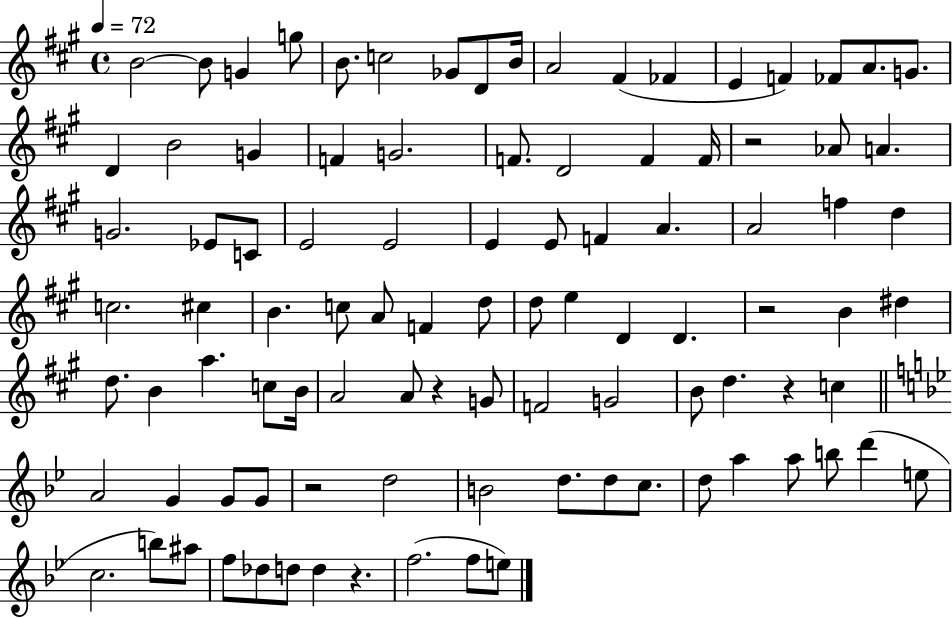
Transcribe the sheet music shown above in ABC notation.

X:1
T:
M:C
L:1/8
Q:1/4=72
K:A
B4- B =G2 =g | B3/2 =c4 _G D B/2 | A4 (F2 _F2 | E2 =F2) _F A3/2 =G3/2 |
D2 B4 =G2 | =F2 =G6 | =F3/2 D4 =F2 =F/2 | z4 _A =A3 |
=G6 _E =C | E4 E4 | E2 E =F2 A3 | A4 =f2 d2 |
=c6 ^c2 | B3 =c A =F2 d | d e2 D2 D3 | z4 B2 ^d2 |
d3/2 B2 a3 =c B/2 | A4 A z2 =G | =F4 =G4 | B d3 z2 =c2 ||
K:Gm
A4 G2 G G | z4 d4 | =B4 d3/2 d c3/2 | d a2 a =b (d'2 =e |
c6 =b) ^a | f _d =d =d2 z3 | (f6 f =e) |]